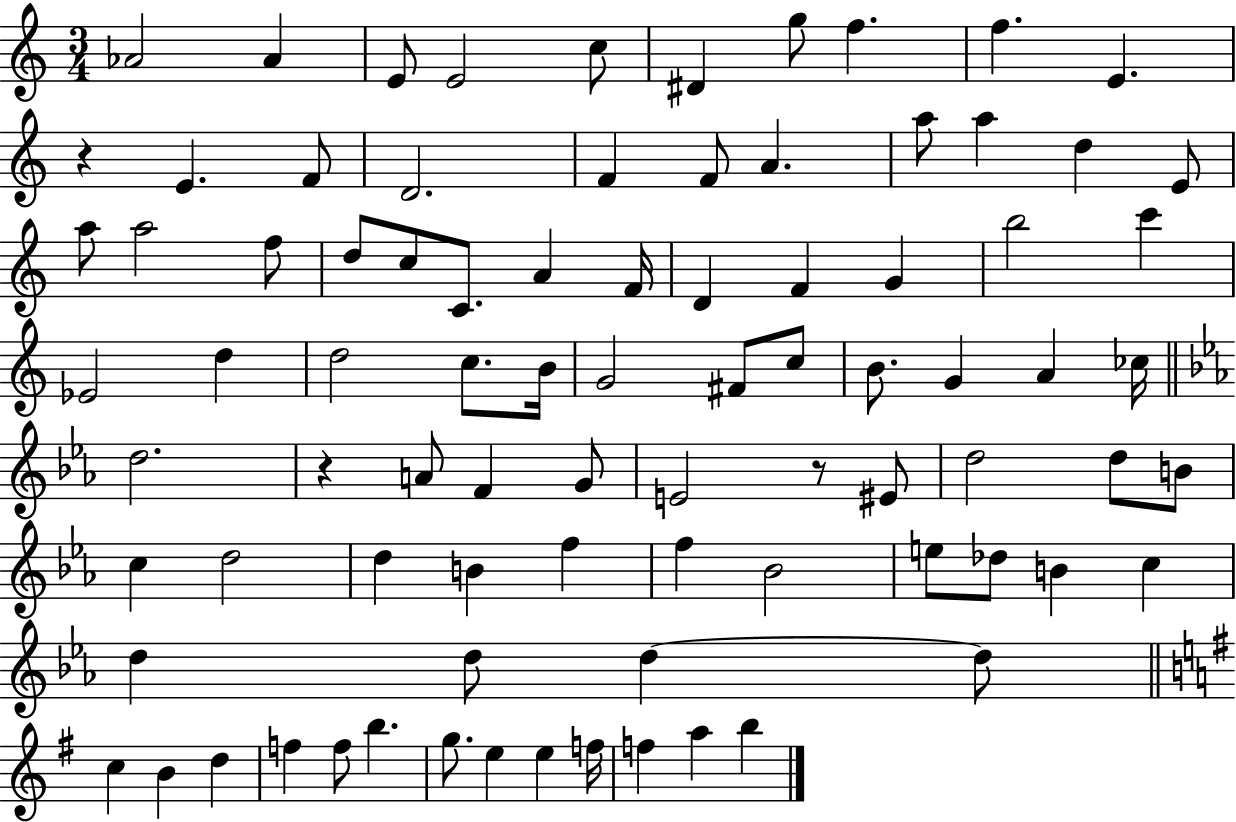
Ab4/h Ab4/q E4/e E4/h C5/e D#4/q G5/e F5/q. F5/q. E4/q. R/q E4/q. F4/e D4/h. F4/q F4/e A4/q. A5/e A5/q D5/q E4/e A5/e A5/h F5/e D5/e C5/e C4/e. A4/q F4/s D4/q F4/q G4/q B5/h C6/q Eb4/h D5/q D5/h C5/e. B4/s G4/h F#4/e C5/e B4/e. G4/q A4/q Cb5/s D5/h. R/q A4/e F4/q G4/e E4/h R/e E#4/e D5/h D5/e B4/e C5/q D5/h D5/q B4/q F5/q F5/q Bb4/h E5/e Db5/e B4/q C5/q D5/q D5/e D5/q D5/e C5/q B4/q D5/q F5/q F5/e B5/q. G5/e. E5/q E5/q F5/s F5/q A5/q B5/q